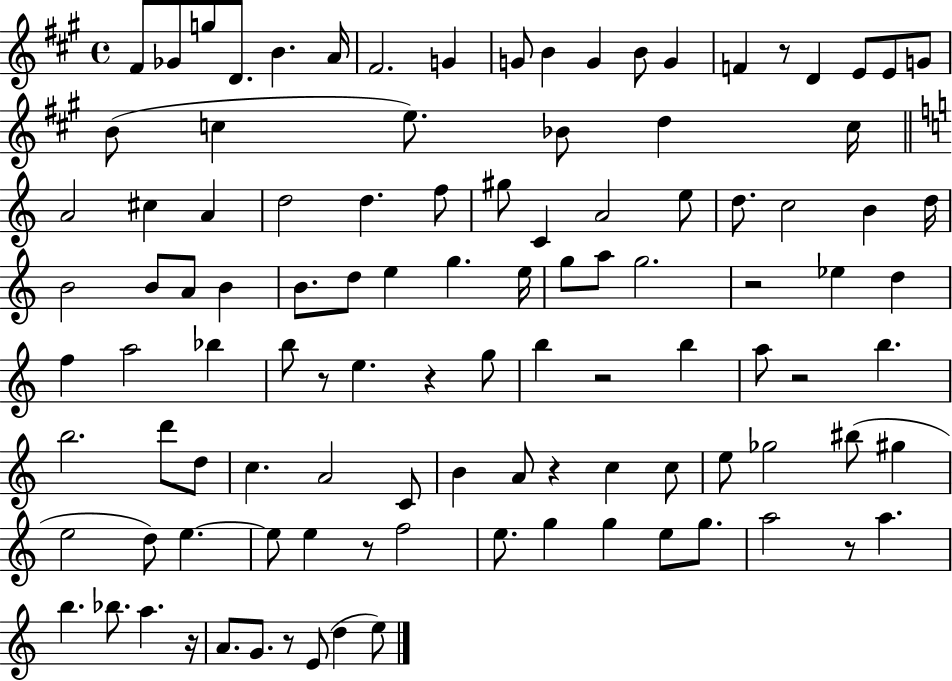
F#4/e Gb4/e G5/e D4/e. B4/q. A4/s F#4/h. G4/q G4/e B4/q G4/q B4/e G4/q F4/q R/e D4/q E4/e E4/e G4/e B4/e C5/q E5/e. Bb4/e D5/q C5/s A4/h C#5/q A4/q D5/h D5/q. F5/e G#5/e C4/q A4/h E5/e D5/e. C5/h B4/q D5/s B4/h B4/e A4/e B4/q B4/e. D5/e E5/q G5/q. E5/s G5/e A5/e G5/h. R/h Eb5/q D5/q F5/q A5/h Bb5/q B5/e R/e E5/q. R/q G5/e B5/q R/h B5/q A5/e R/h B5/q. B5/h. D6/e D5/e C5/q. A4/h C4/e B4/q A4/e R/q C5/q C5/e E5/e Gb5/h B#5/e G#5/q E5/h D5/e E5/q. E5/e E5/q R/e F5/h E5/e. G5/q G5/q E5/e G5/e. A5/h R/e A5/q. B5/q. Bb5/e. A5/q. R/s A4/e. G4/e. R/e E4/e D5/q E5/e